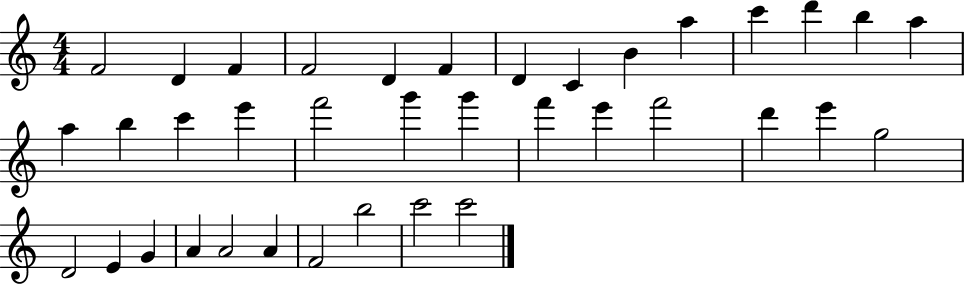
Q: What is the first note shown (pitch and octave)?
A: F4